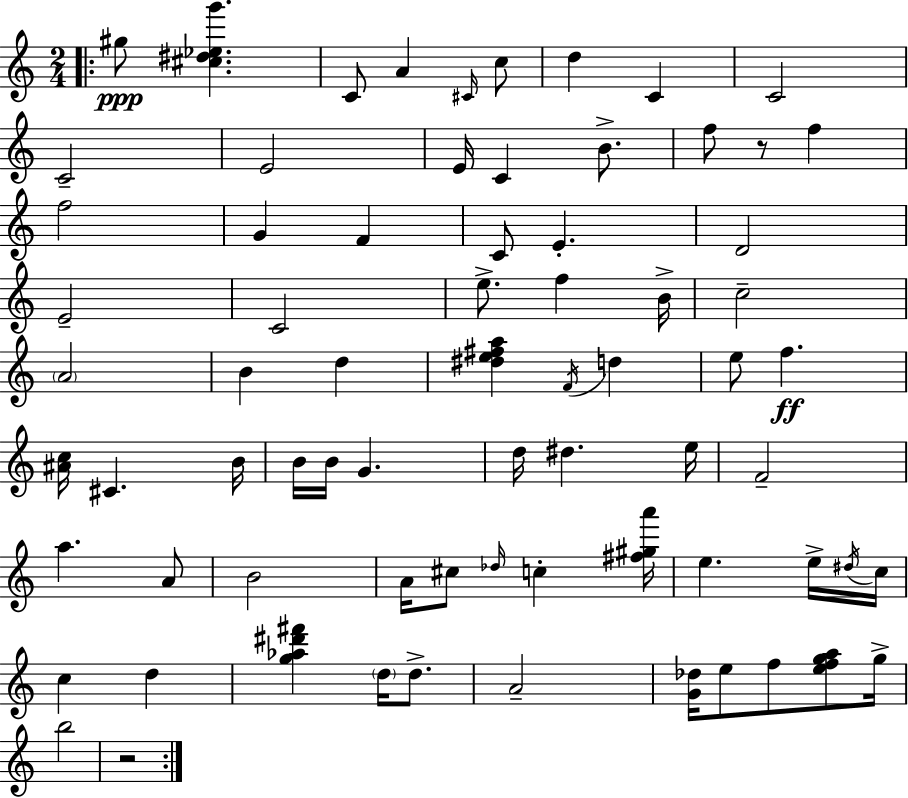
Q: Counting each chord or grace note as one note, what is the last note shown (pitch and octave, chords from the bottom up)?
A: B5